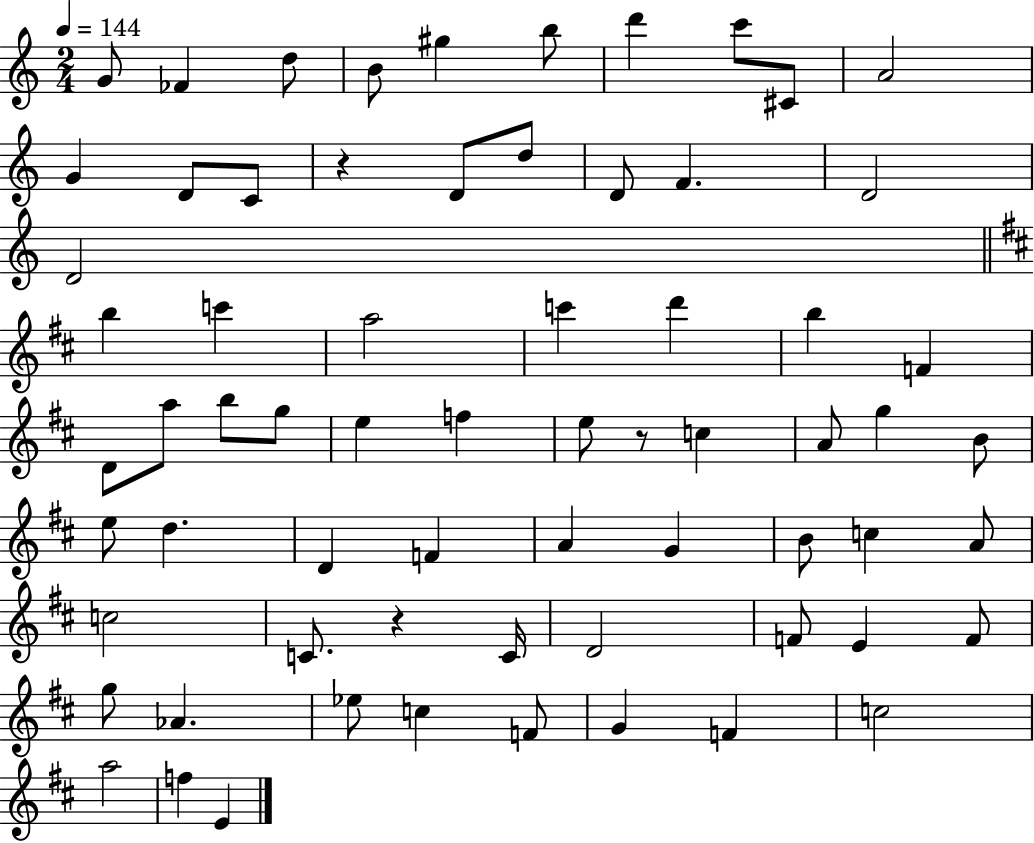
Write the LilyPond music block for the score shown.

{
  \clef treble
  \numericTimeSignature
  \time 2/4
  \key c \major
  \tempo 4 = 144
  g'8 fes'4 d''8 | b'8 gis''4 b''8 | d'''4 c'''8 cis'8 | a'2 | \break g'4 d'8 c'8 | r4 d'8 d''8 | d'8 f'4. | d'2 | \break d'2 | \bar "||" \break \key d \major b''4 c'''4 | a''2 | c'''4 d'''4 | b''4 f'4 | \break d'8 a''8 b''8 g''8 | e''4 f''4 | e''8 r8 c''4 | a'8 g''4 b'8 | \break e''8 d''4. | d'4 f'4 | a'4 g'4 | b'8 c''4 a'8 | \break c''2 | c'8. r4 c'16 | d'2 | f'8 e'4 f'8 | \break g''8 aes'4. | ees''8 c''4 f'8 | g'4 f'4 | c''2 | \break a''2 | f''4 e'4 | \bar "|."
}